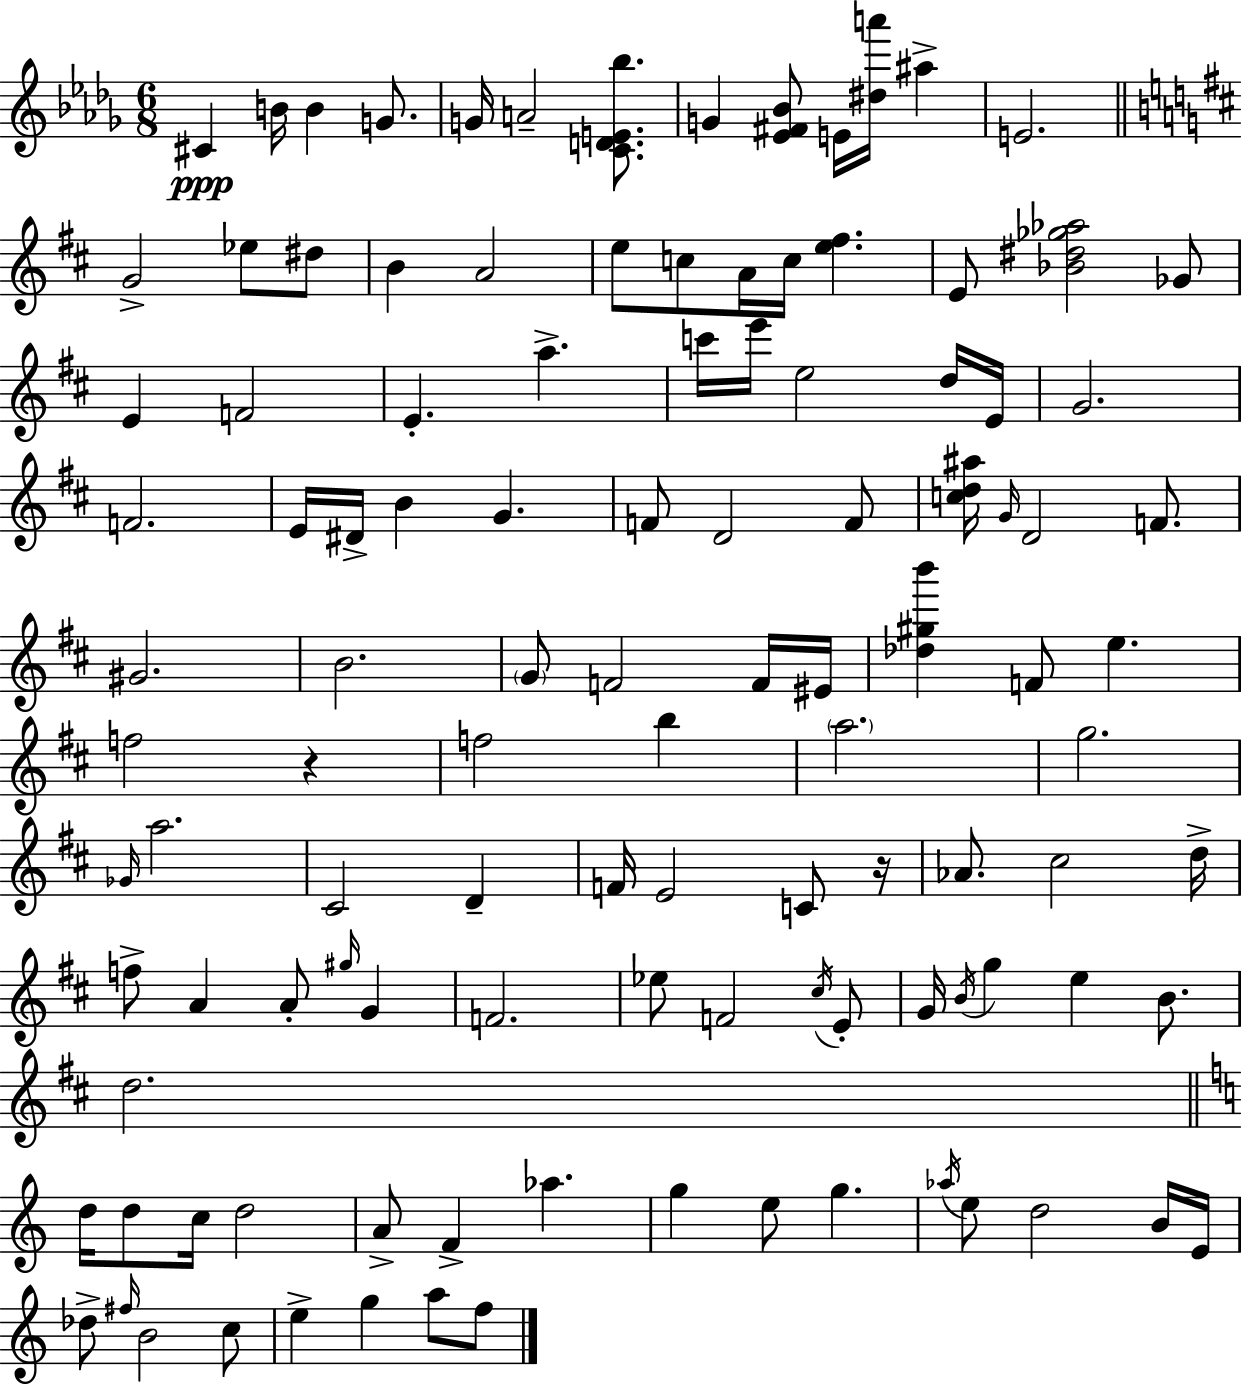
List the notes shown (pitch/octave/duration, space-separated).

C#4/q B4/s B4/q G4/e. G4/s A4/h [C4,D4,E4,Bb5]/e. G4/q [Eb4,F#4,Bb4]/e E4/s [D#5,A6]/s A#5/q E4/h. G4/h Eb5/e D#5/e B4/q A4/h E5/e C5/e A4/s C5/s [E5,F#5]/q. E4/e [Bb4,D#5,Gb5,Ab5]/h Gb4/e E4/q F4/h E4/q. A5/q. C6/s E6/s E5/h D5/s E4/s G4/h. F4/h. E4/s D#4/s B4/q G4/q. F4/e D4/h F4/e [C5,D5,A#5]/s {G4/s} D4/h F4/e. G#4/h. B4/h. G4/e F4/h F4/s E#4/s [Db5,G#5,B6]/q F4/e E5/q. F5/h R/q F5/h B5/q A5/h. G5/h. {Gb4/s} A5/h. C#4/h D4/q F4/s E4/h C4/e R/s Ab4/e. C#5/h D5/s F5/e A4/q A4/e {G#5/s} G4/q F4/h. Eb5/e F4/h {C#5/s} E4/e G4/s {B4/s} G5/q E5/q B4/e. D5/h. D5/s D5/e C5/s D5/h A4/e F4/q Ab5/q. G5/q E5/e G5/q. {Ab5/s} E5/e D5/h B4/s E4/s Db5/e {F#5/s} B4/h C5/e E5/q G5/q A5/e F5/e